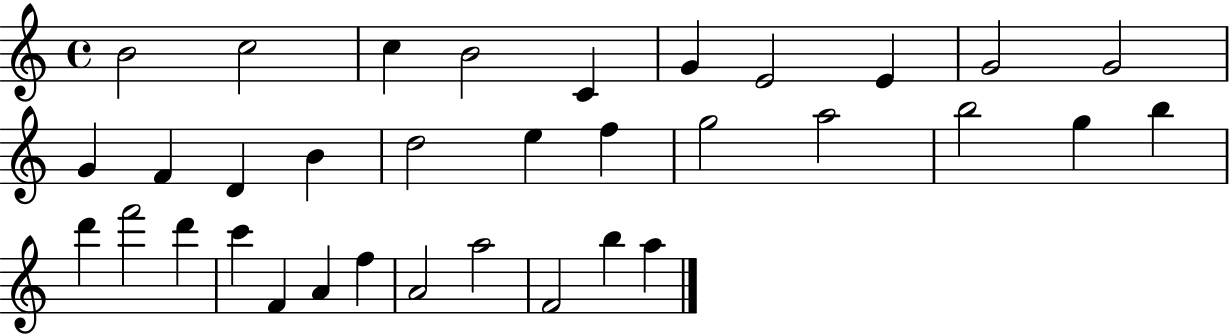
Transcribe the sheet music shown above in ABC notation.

X:1
T:
M:C
L:1/8
K:C
B4 c4 | c2 B4 C2 | G2 E4 E2 | G4 G4 |
G2 F2 D2 B2 | d4 e2 f2 | g4 a4 | b4 g2 b2 |
d'2 f'4 d'2 | c'2 F2 A2 f2 | A4 a4 | F4 b2 a2 |]